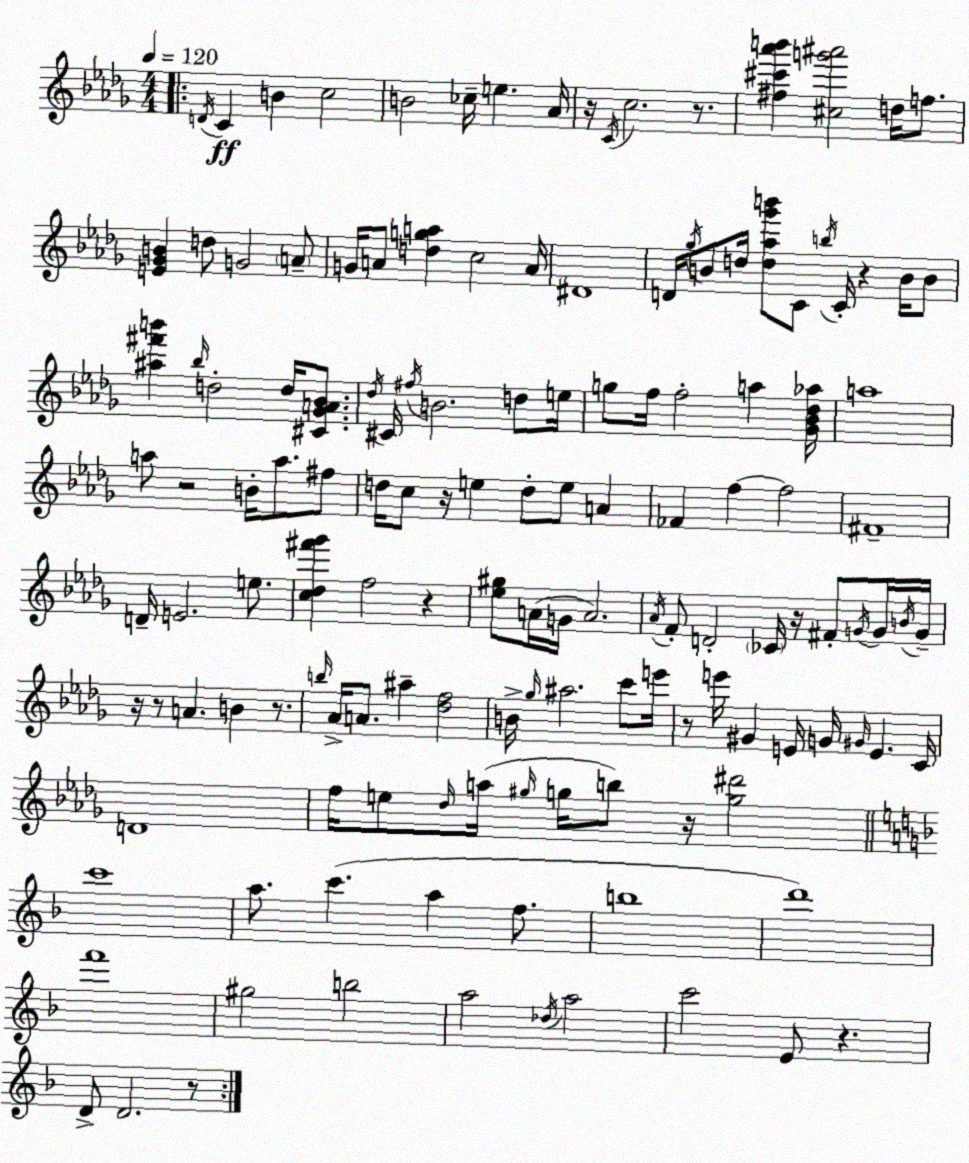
X:1
T:
M:4/4
L:1/8
Q:1/4=120
K:Bbm
|: {/=D/2} !ff!C2 =B2 c4 | =B4 !tenuto!_c/2 =e3 A/2 | z/2 {/C/2} c6 z3/2 | [^f^c'a'=b']2 [^c=g'^a']4 =d/2 =f3/2 |
[=EG=B]2 =d =G4 !tenuto!=A | =G/2 =A [=d=g=a]2 c4 =A/2 | ^D8 | =D/2 {/g/2} =B =d/2 [=dag'=b'] C {/=b/2} .C/2 z2 =B/2 =B |
[^a^f'=b']2 {_b/2} .=d4 =d/2 [^CG=A_B]3/2 | {/d/2} ^C/2 {/^f/2} =B6 =d =e/2 | =g f/2 .f4 =a2 [_GBd_a]/2 | =a8 |
=a z4 .=B/2 =a3/2 ^f | =d/2 c z/2 =e2 .=d =e =A2 | _F2 =f2- =f4 | !tenuto!^F8 |
!tenuto!=D/2 =E6 =e3/2 | [cd^f'g']2 =f4 z2 | [e^g] (=A/2 =G/2 =A6) | {/A/2} .F .=D4 _C/2 z/2 .^F {/=G/2} =G/2 {/=B/2} !tenuto!=G/2 |
z/2 z =A3 =B2 z3/2 | {=b/2} !accent!A/2 =A3/2 !tenuto!^a2 [df]4 | !accent!=B/2 {g/2} ^a6 c' =e'/2 | z =e'/2 ^G2 =E/2 =G/2 {^G/2} =E3 C/2 |
=D8 | f/2 =e {d/2} (=a/2 {^g/2} =g/2 =b) z/2 [=g^d']4 ||
K:F
c'8 | a3/2 (c'3 a2 f3/2 | =b8 | d'8) |
f'8 | ^g4 =b4 | a4 {/_d/2} a4 | c'4 E z3 |
!accent!D D6 z :|